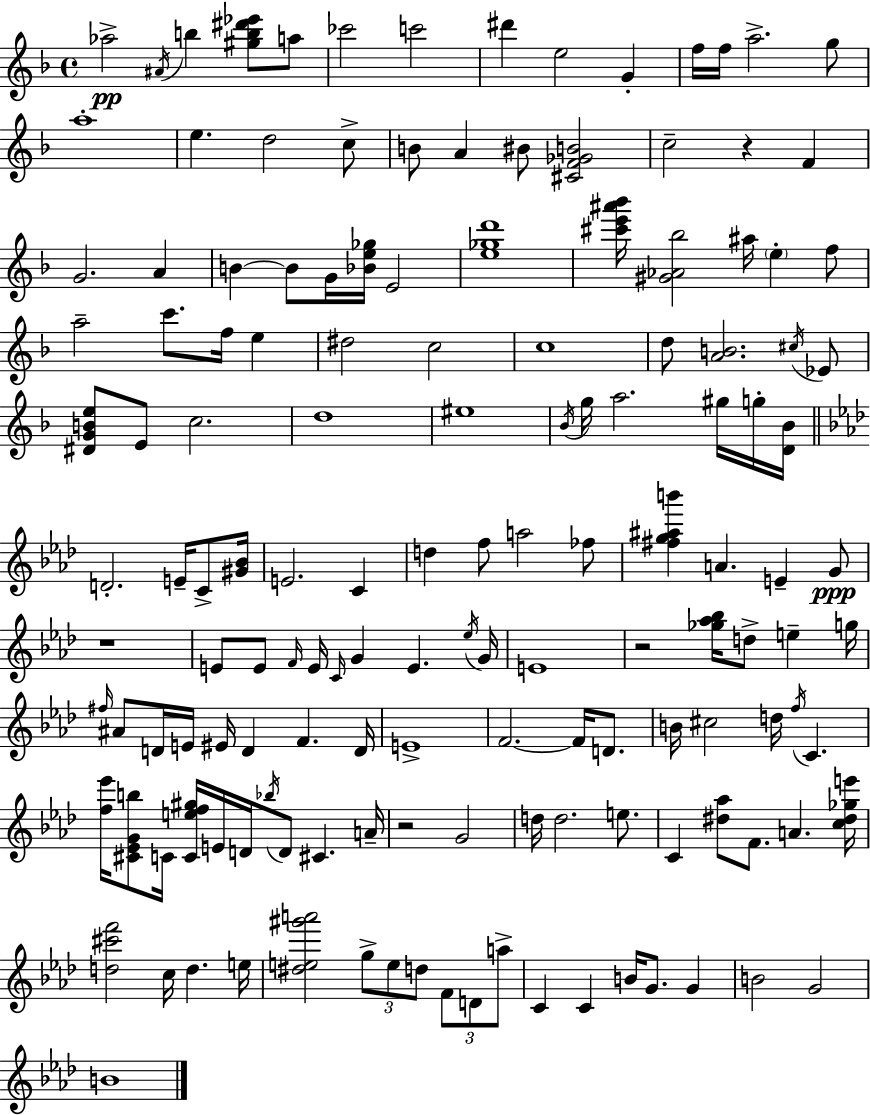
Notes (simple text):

Ab5/h {A#4/s} B5/q [G#5,B5,D#6,Eb6]/e A5/e Cb6/h C6/h D#6/q E5/h G4/q F5/s F5/s A5/h. G5/e A5/w E5/q. D5/h C5/e B4/e A4/q B#4/e [C#4,F4,Gb4,B4]/h C5/h R/q F4/q G4/h. A4/q B4/q B4/e G4/s [Bb4,E5,Gb5]/s E4/h [E5,Gb5,D6]/w [C#6,E6,A#6,Bb6]/s [G#4,Ab4,Bb5]/h A#5/s E5/q F5/e A5/h C6/e. F5/s E5/q D#5/h C5/h C5/w D5/e [A4,B4]/h. {C#5/s} Eb4/e [D#4,G4,B4,E5]/e E4/e C5/h. D5/w E#5/w {Bb4/s} G5/s A5/h. G#5/s G5/s [D4,Bb4]/s D4/h. E4/s C4/e [G#4,Bb4]/s E4/h. C4/q D5/q F5/e A5/h Fb5/e [F#5,G5,A#5,B6]/q A4/q. E4/q G4/e R/w E4/e E4/e {F4/s} E4/s {C4/s} G4/q E4/q. {Eb5/s} G4/s E4/w R/h [Gb5,Ab5,Bb5]/s D5/e E5/q G5/s {F#5/s} A#4/e D4/s E4/s E#4/s D4/q F4/q. D4/s E4/w F4/h. F4/s D4/e. B4/s C#5/h D5/s {F5/s} C4/q. [F5,Eb6]/s [C#4,Eb4,G4,B5]/e C4/s [C4,E5,F5,G#5]/s E4/s D4/s {Bb5/s} D4/e C#4/q. A4/s R/h G4/h D5/s D5/h. E5/e. C4/q [D#5,Ab5]/e F4/e. A4/q. [C5,D#5,Gb5,E6]/s [D5,C#6,F6]/h C5/s D5/q. E5/s [D#5,E5,G#6,A6]/h 3(G5/e E5/e D5/e) 3(F4/e D4/e A5/e) C4/q C4/q B4/s G4/e. G4/q B4/h G4/h B4/w